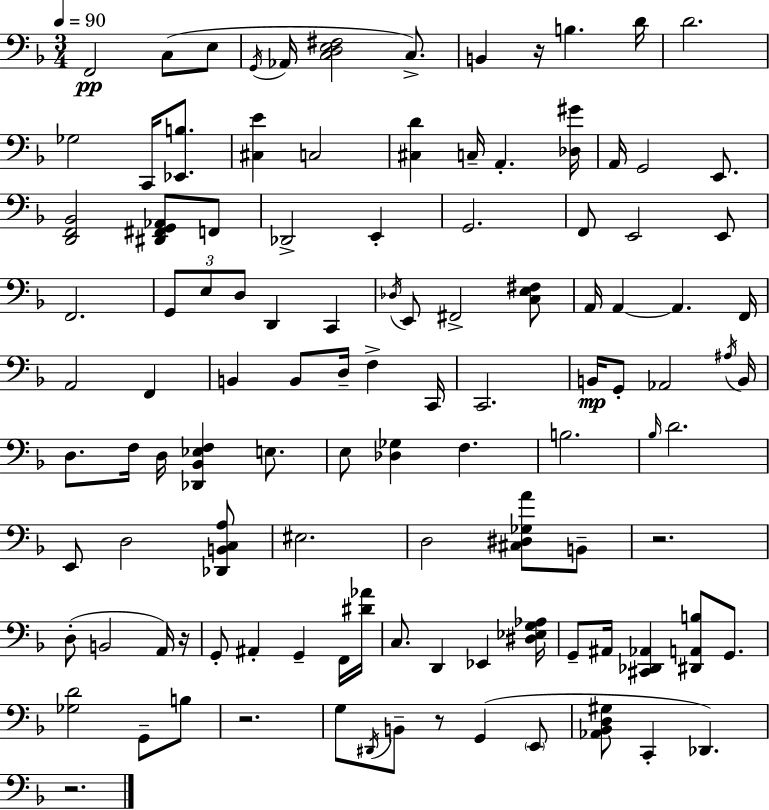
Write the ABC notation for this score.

X:1
T:
M:3/4
L:1/8
Q:1/4=90
K:Dm clef=bass
!pp!F,,4 (C, E, | {/G,,/2} _A,,/2 [C,D,E,^F,]4 !accent!C,3/2) | =B,,2 z/2 =B,3 D/2 | D6 |
_G,4 C,,/2 [_E,,=B,]3/2 | [^C,E]2 =C,4 | [^C,D]2 !tenuto!=C,/2 .A,,3 [_D,^G]/2 | A,,/2 G,,4 E,,3/2 |
[D,,F,,B,,]4 [^D,,^F,,G,,_A,,] =F,, | !accent!_D,,4 .E,,2 | G,,6 | F,, E,,4 E,, |
F,,6 | (3G,, E, D, D,,2 C,,2 | {/_D,/2} E,, !accent!^F,,4 [C,E,^F,] | A,,/2 A,,2- A,,3 F,,/2 |
A,,4 F,,2 | =B,,2 =B,, !tenuto!D,/2 !accent!F,2 C,,/2 | C,,6 | !mp!=B,,/2 .G,, _A,,4 {/^A,/2} =B,,/2 |
D,3/2 F,/2 D,/2 [_D,,B,,_E,F,]2 =E,3/2 | E, [_D,_G,]2 F,3 | =B,6 | {B,/2} D6 |
E,, D,4 [_D,,=B,,C,A,] | ^E,6 | D,4 [^C,^D,_G,A] !tenuto!=B,, | z6 |
(.D, =B,,4 A,,/2) z/2 | .G,, .^A,,2 !tenuto!G,,2 F,,/2 [^D_A]/2 | C,3/2 D,,2 _E,,2 [^D,_E,G,_A,]/2 | !tenuto!G,, ^A,,/2 [^C,,_D,,_A,,]2 [^D,,=A,,=B,] G,,3/2 |
[_G,D]4 !tenuto!=G,, =B, | z6 | G, {/^D,,/2} !tenuto!=B,, z (G,,2 E,, | [_A,,B,,D,^G,] .C,,2 _D,,3) |
z6 |]